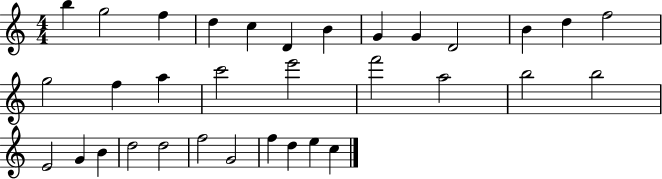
B5/q G5/h F5/q D5/q C5/q D4/q B4/q G4/q G4/q D4/h B4/q D5/q F5/h G5/h F5/q A5/q C6/h E6/h F6/h A5/h B5/h B5/h E4/h G4/q B4/q D5/h D5/h F5/h G4/h F5/q D5/q E5/q C5/q